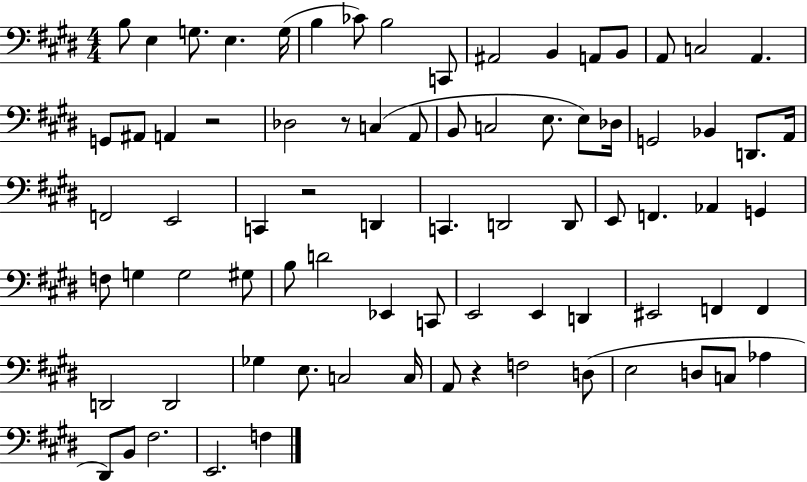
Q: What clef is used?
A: bass